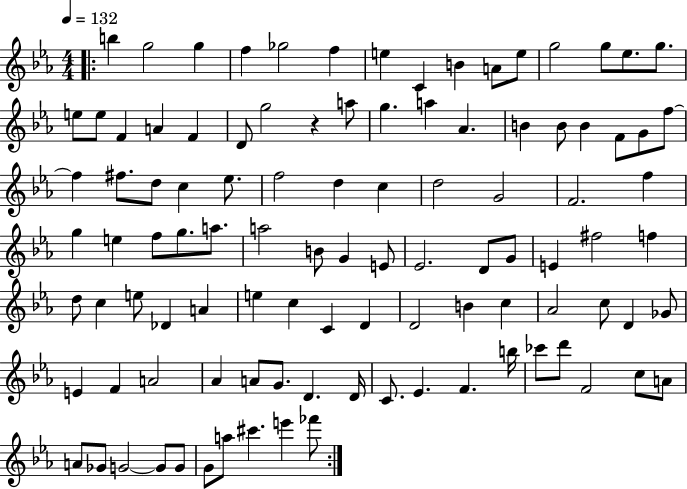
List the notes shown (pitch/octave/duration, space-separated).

B5/q G5/h G5/q F5/q Gb5/h F5/q E5/q C4/q B4/q A4/e E5/e G5/h G5/e Eb5/e. G5/e. E5/e E5/e F4/q A4/q F4/q D4/e G5/h R/q A5/e G5/q. A5/q Ab4/q. B4/q B4/e B4/q F4/e G4/e F5/e F5/q F#5/e. D5/e C5/q Eb5/e. F5/h D5/q C5/q D5/h G4/h F4/h. F5/q G5/q E5/q F5/e G5/e. A5/e. A5/h B4/e G4/q E4/e Eb4/h. D4/e G4/e E4/q F#5/h F5/q D5/e C5/q E5/e Db4/q A4/q E5/q C5/q C4/q D4/q D4/h B4/q C5/q Ab4/h C5/e D4/q Gb4/e E4/q F4/q A4/h Ab4/q A4/e G4/e. D4/q. D4/s C4/e. Eb4/q. F4/q. B5/s Cb6/e D6/e F4/h C5/e A4/e A4/e Gb4/e G4/h G4/e G4/e G4/e A5/e C#6/q. E6/q Fb6/e